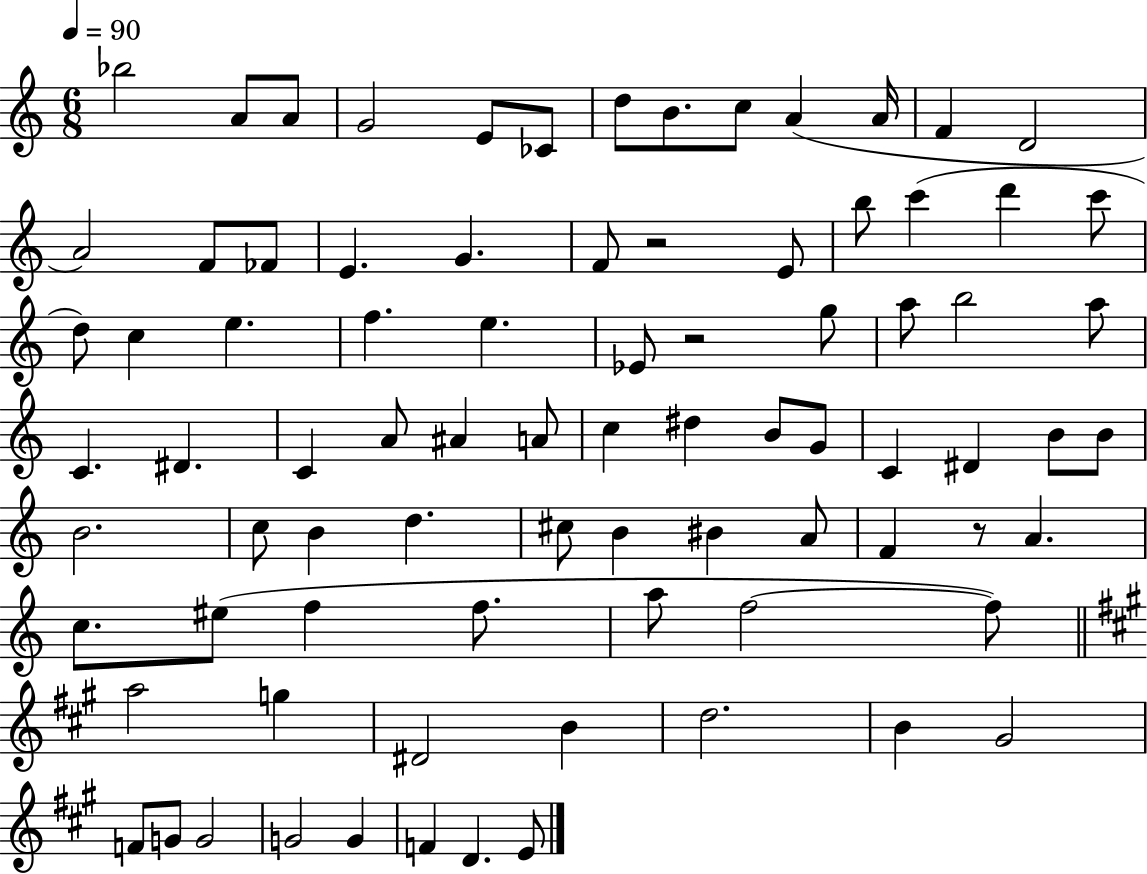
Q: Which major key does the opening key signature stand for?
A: C major